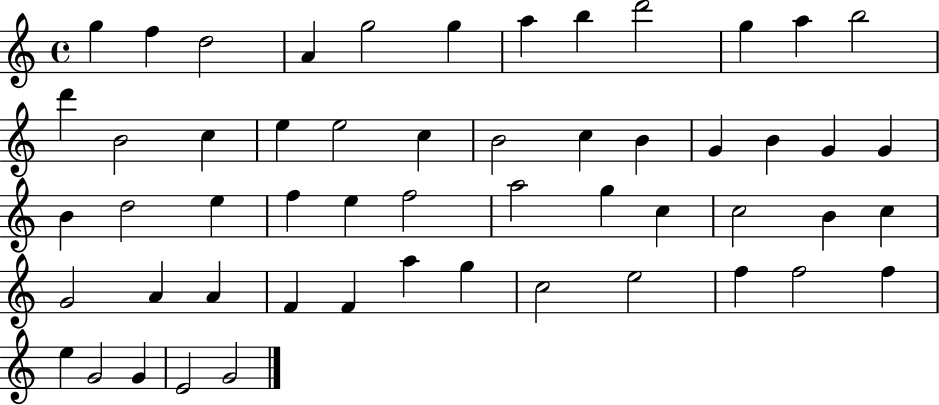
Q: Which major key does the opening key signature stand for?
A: C major